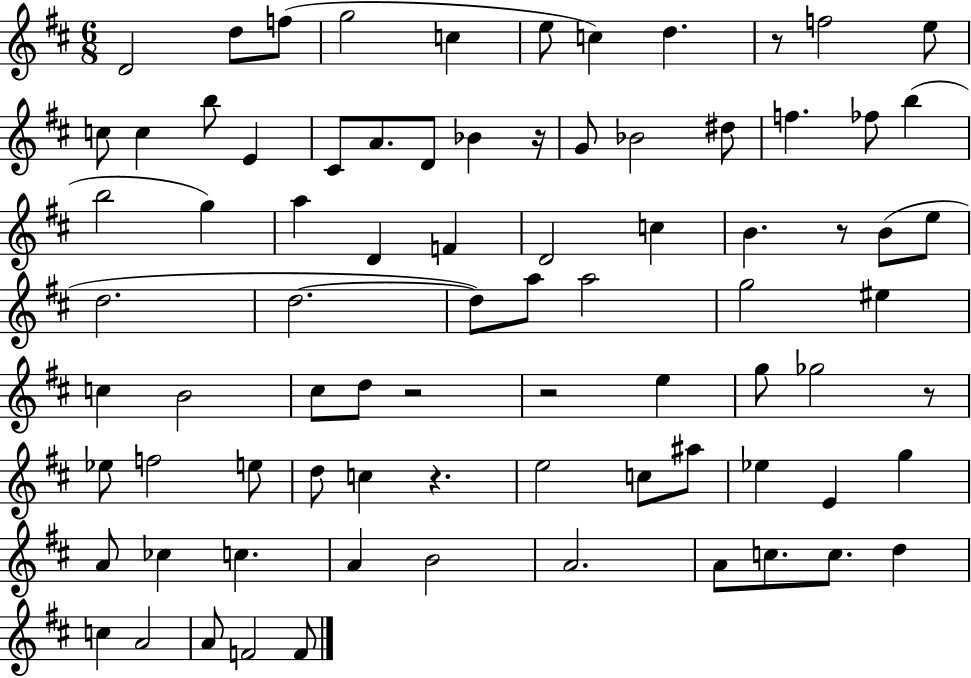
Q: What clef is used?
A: treble